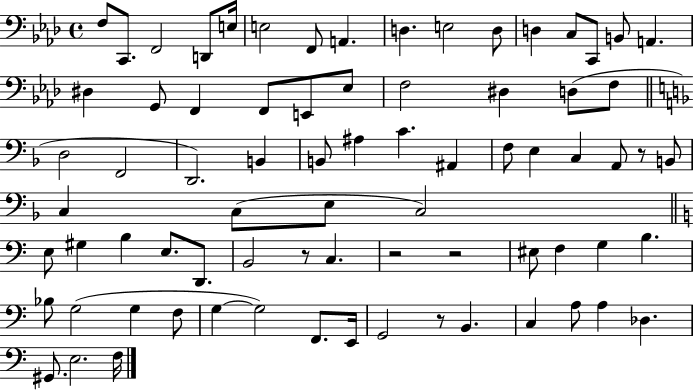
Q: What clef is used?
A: bass